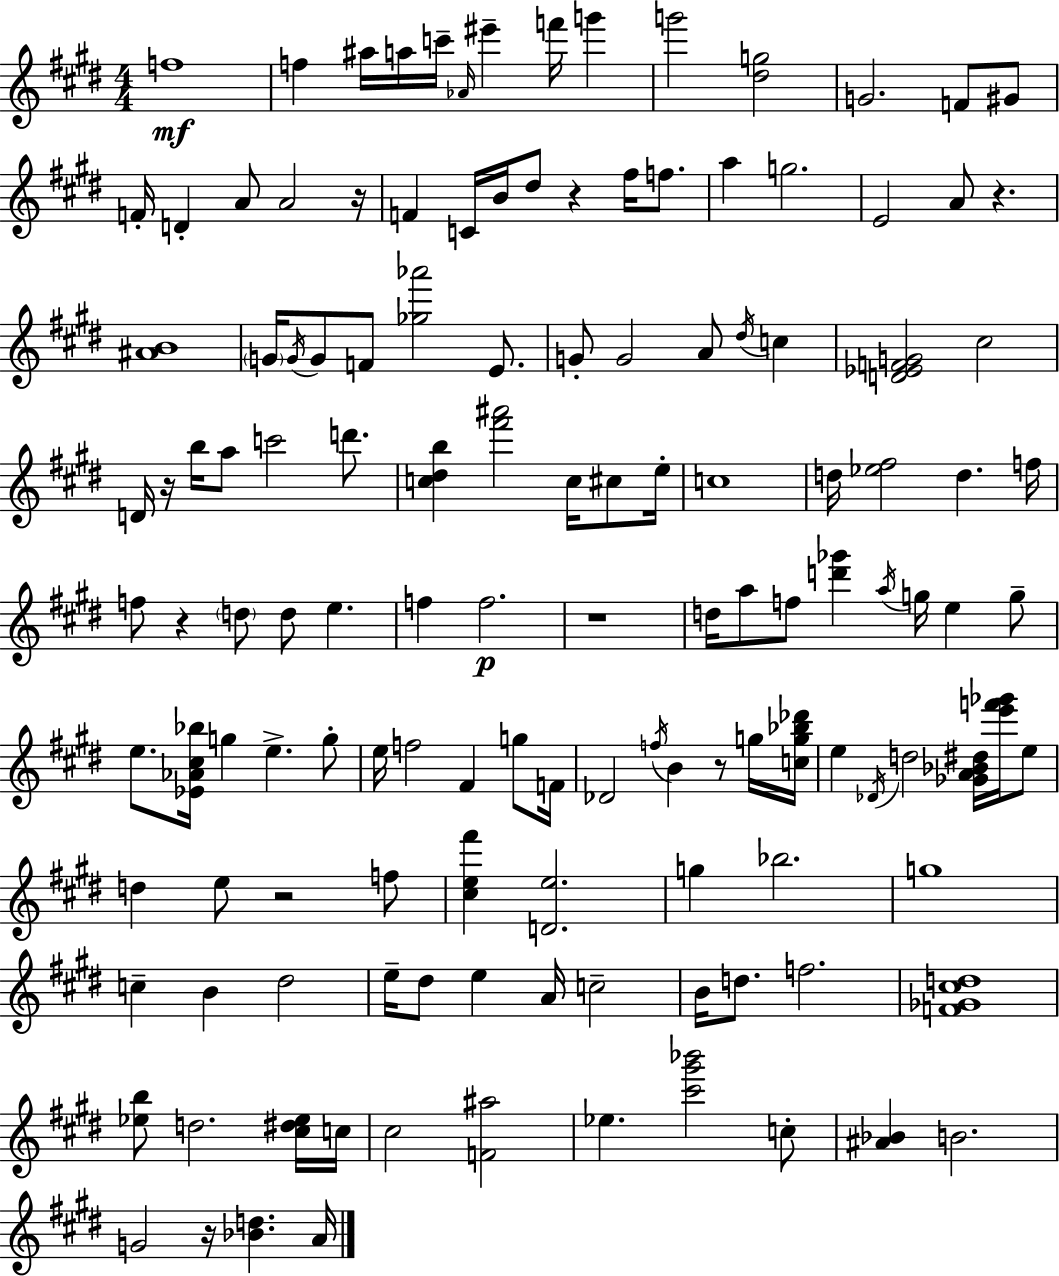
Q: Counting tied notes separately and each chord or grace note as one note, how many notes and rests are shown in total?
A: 135